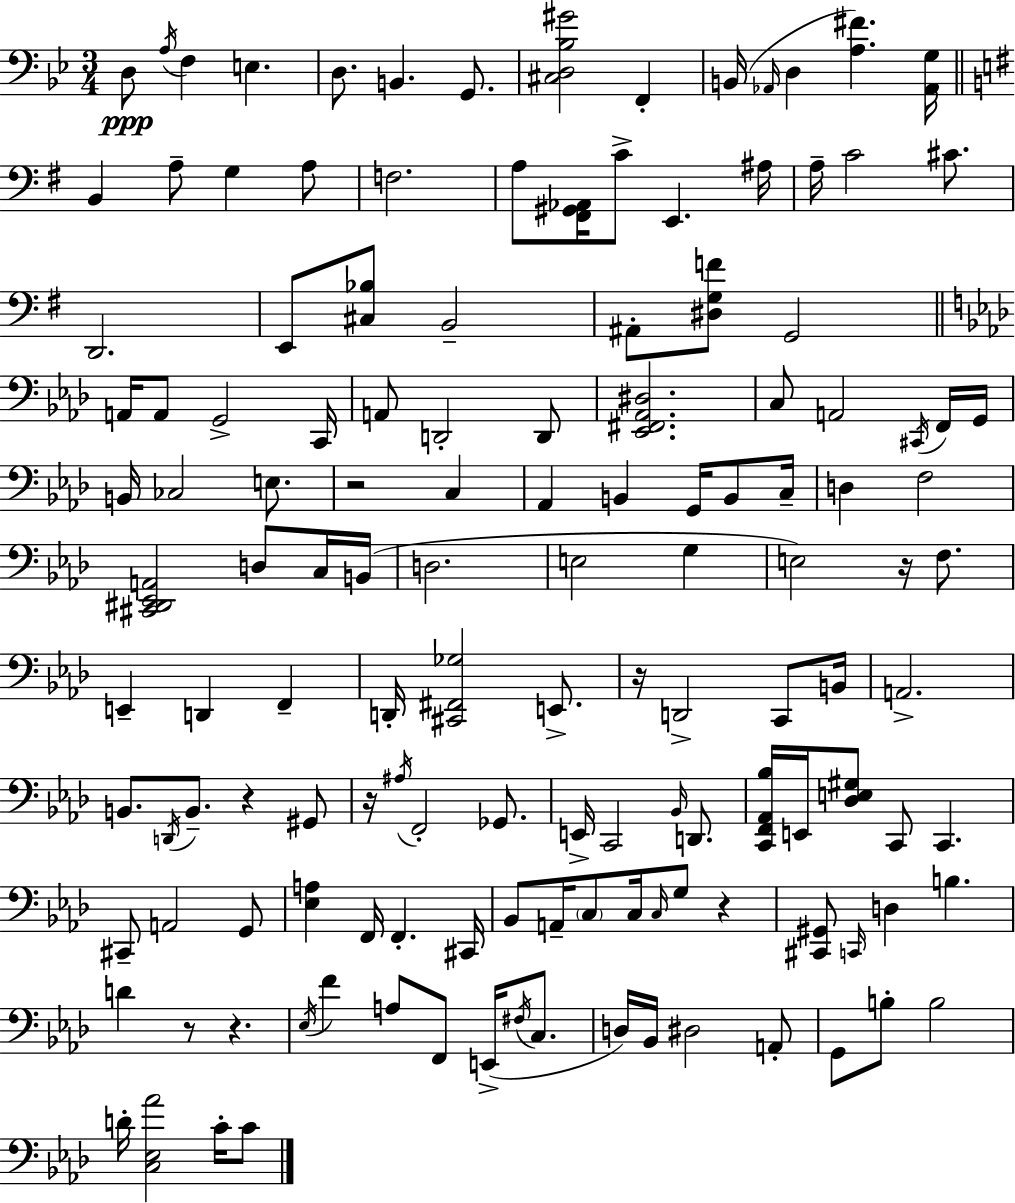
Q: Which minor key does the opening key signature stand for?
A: G minor